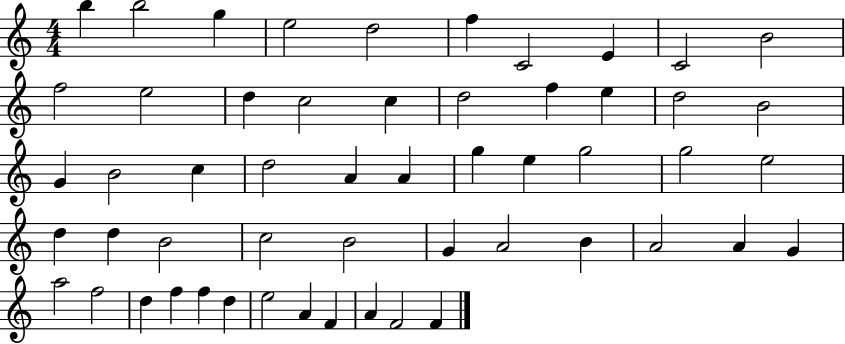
B5/q B5/h G5/q E5/h D5/h F5/q C4/h E4/q C4/h B4/h F5/h E5/h D5/q C5/h C5/q D5/h F5/q E5/q D5/h B4/h G4/q B4/h C5/q D5/h A4/q A4/q G5/q E5/q G5/h G5/h E5/h D5/q D5/q B4/h C5/h B4/h G4/q A4/h B4/q A4/h A4/q G4/q A5/h F5/h D5/q F5/q F5/q D5/q E5/h A4/q F4/q A4/q F4/h F4/q